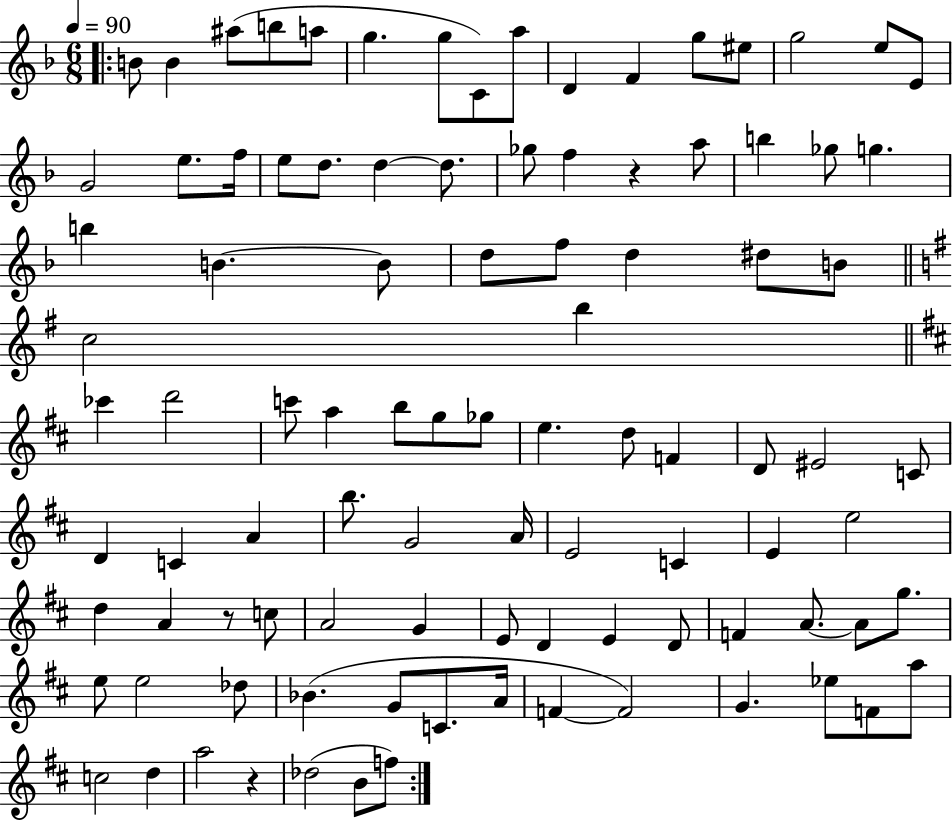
{
  \clef treble
  \numericTimeSignature
  \time 6/8
  \key f \major
  \tempo 4 = 90
  \repeat volta 2 { \bar ".|:" b'8 b'4 ais''8( b''8 a''8 | g''4. g''8 c'8) a''8 | d'4 f'4 g''8 eis''8 | g''2 e''8 e'8 | \break g'2 e''8. f''16 | e''8 d''8. d''4~ d''8. | ges''8 f''4 r4 a''8 | b''4 ges''8 g''4. | \break b''4 b'4.~ b'8 | d''8 f''8 d''4 dis''8 b'8 | \bar "||" \break \key g \major c''2 b''4 | \bar "||" \break \key d \major ces'''4 d'''2 | c'''8 a''4 b''8 g''8 ges''8 | e''4. d''8 f'4 | d'8 eis'2 c'8 | \break d'4 c'4 a'4 | b''8. g'2 a'16 | e'2 c'4 | e'4 e''2 | \break d''4 a'4 r8 c''8 | a'2 g'4 | e'8 d'4 e'4 d'8 | f'4 a'8.~ a'8 g''8. | \break e''8 e''2 des''8 | bes'4.( g'8 c'8. a'16 | f'4~ f'2) | g'4. ees''8 f'8 a''8 | \break c''2 d''4 | a''2 r4 | des''2( b'8 f''8) | }
}